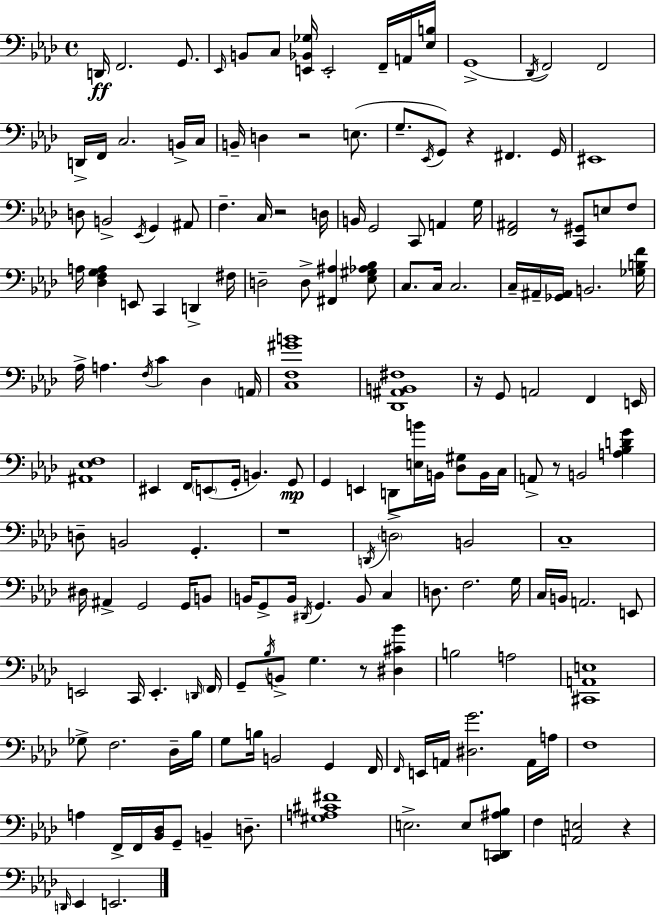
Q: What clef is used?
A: bass